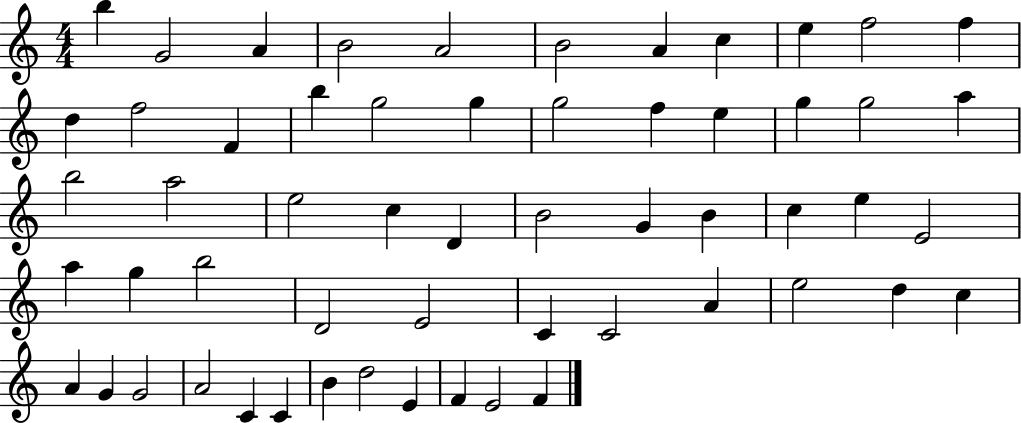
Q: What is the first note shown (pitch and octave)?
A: B5